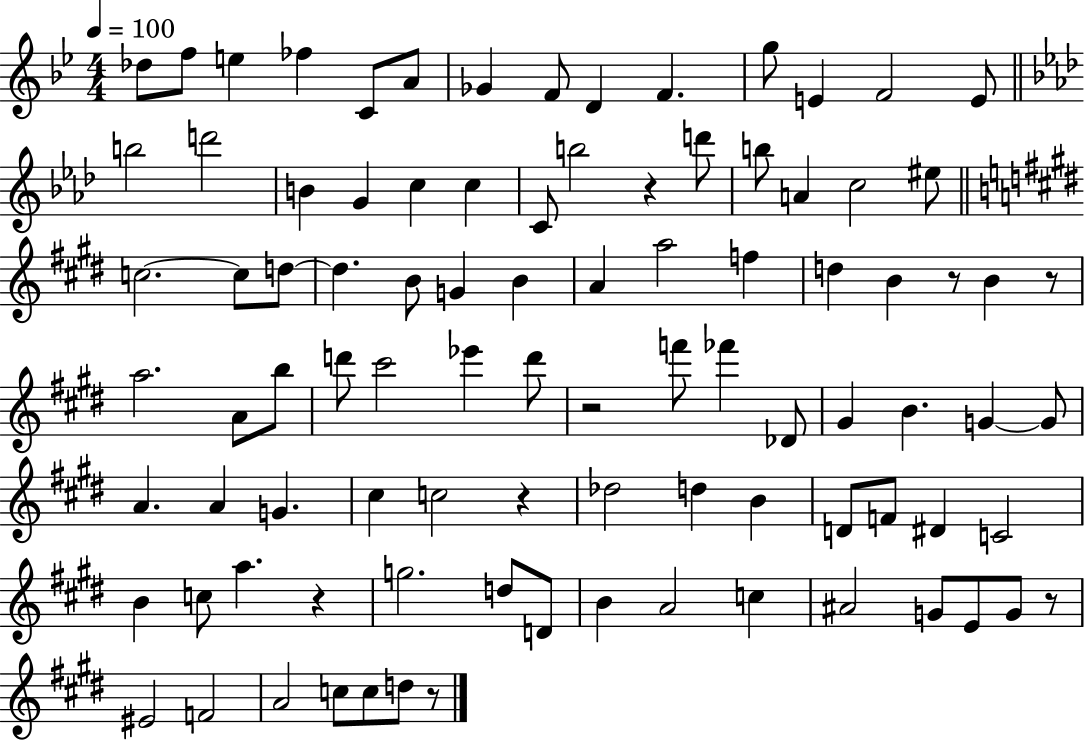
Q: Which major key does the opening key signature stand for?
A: Bb major